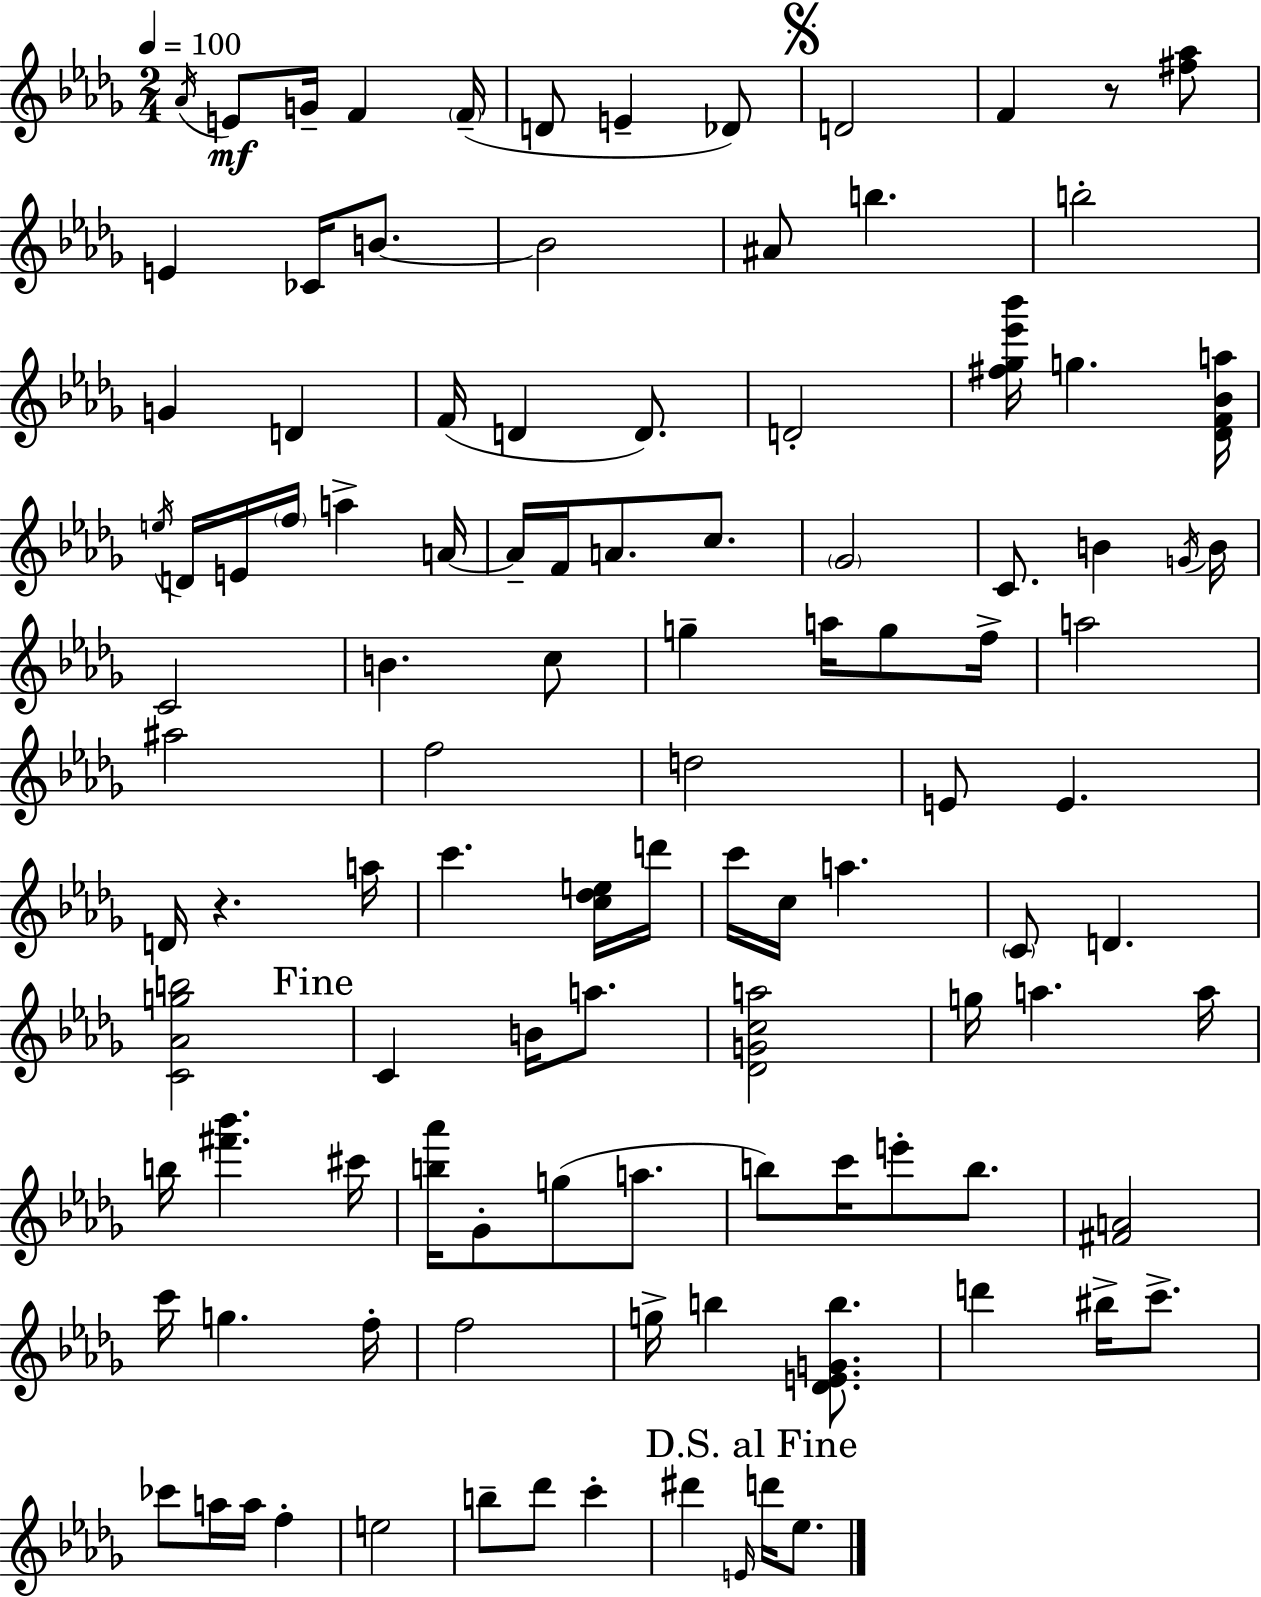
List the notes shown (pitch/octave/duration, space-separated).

{Ab4/s} E4/e G4/s F4/q F4/s D4/e E4/q Db4/e D4/h F4/q R/e [F#5,Ab5]/e E4/q Cb4/s B4/e. B4/h A#4/e B5/q. B5/h G4/q D4/q F4/s D4/q D4/e. D4/h [F#5,Gb5,Eb6,Bb6]/s G5/q. [Db4,F4,Bb4,A5]/s {E5/s} D4/s E4/s F5/s A5/q A4/s A4/s F4/s A4/e. C5/e. Gb4/h C4/e. B4/q {G4/s} B4/s C4/h B4/q. C5/e G5/q A5/s G5/e F5/s A5/h A#5/h F5/h D5/h E4/e E4/q. D4/s R/q. A5/s C6/q. [C5,Db5,E5]/s D6/s C6/s C5/s A5/q. C4/e D4/q. [C4,Ab4,G5,B5]/h C4/q B4/s A5/e. [Db4,G4,C5,A5]/h G5/s A5/q. A5/s B5/s [F#6,Bb6]/q. C#6/s [B5,Ab6]/s Gb4/e G5/e A5/e. B5/e C6/s E6/e B5/e. [F#4,A4]/h C6/s G5/q. F5/s F5/h G5/s B5/q [Db4,E4,G4,B5]/e. D6/q B#5/s C6/e. Cb6/e A5/s A5/s F5/q E5/h B5/e Db6/e C6/q D#6/q {E4/s} D6/s Eb5/e.